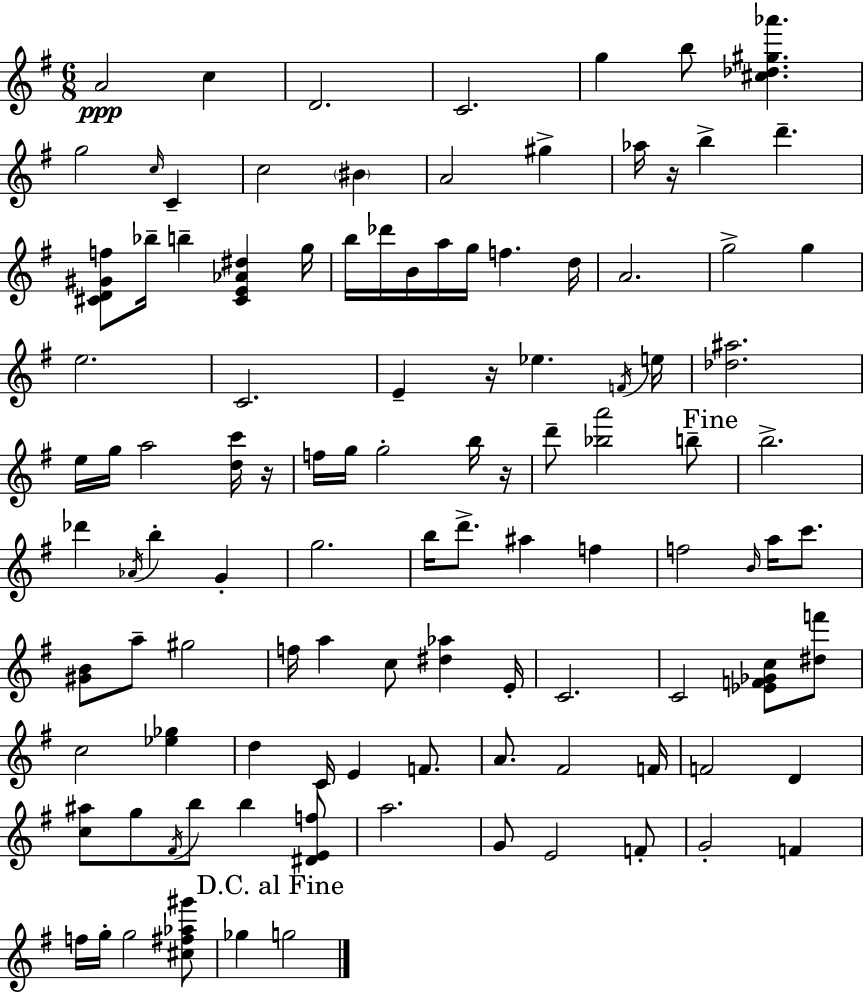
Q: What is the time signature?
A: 6/8